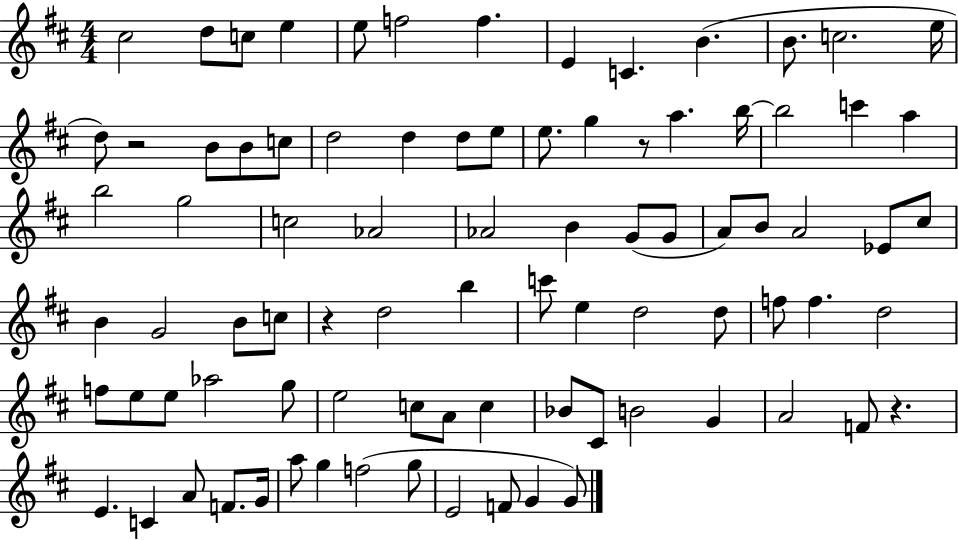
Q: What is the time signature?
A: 4/4